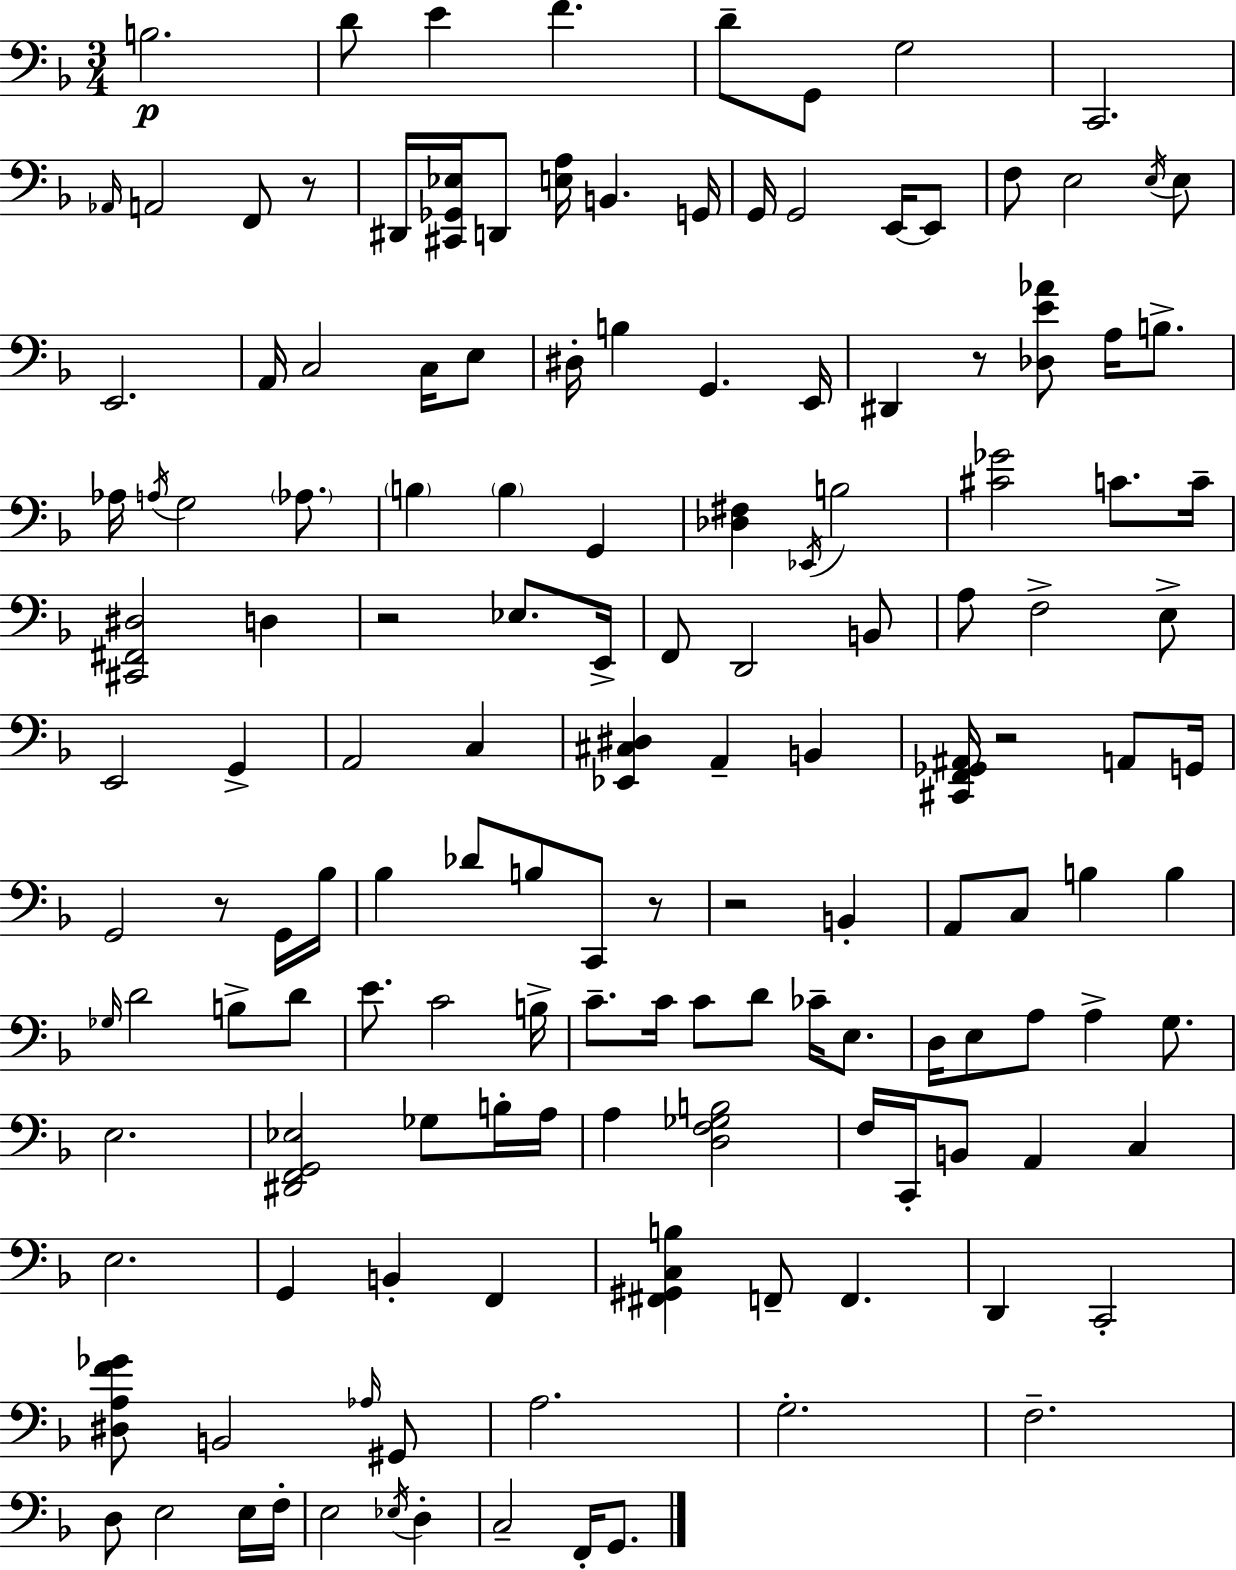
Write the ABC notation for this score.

X:1
T:
M:3/4
L:1/8
K:F clef=bass
!p!=B,6 | D E2 F3 | !tenuto!D G,, G,4 | C,,6 |
{_A,,/2} =A,,4 F,, z | ^D,,/2 [^C,,_G,,_E,]/2 =D,, [=E,A,]/2 =B,,3 =G,,/2 | G,,/2 G,,4 E,,/2- E,, | F, E,4 {/E,/2} E, |
E,,6 | A,,/2 C,4 C,/2 E, | .^D,/2 =B,2 G,,3 E,,/2 | ^D,,2 z [_D,E_A] =A,/2 !accent!=B,3/2 |
_A,/2 {/=A,/2} G,4 _A,3/2 | =B,2 =B,2 G,,2 | [_D,^F,]2 {/_E,,/2} =B,4 | [^C_G]4 =C3/2 !tenuto!=C/2 |
[^C,,^F,,^D,]4 =D,2 | z4 _E,3/2 !accent!=E,,/2 | F,, D,,4 =B,, | A, !accent!F,4 !accent!E, |
E,,4 !accent!G,,2 | A,,4 C,2 | [_E,,^C,^D,]2 !tenuto!A,,2 =B,,2 | [^C,,F,,_G,,^A,,]/2 z4 =A,, =G,,/2 |
G,,4 z G,,/2 B,/2 | B,2 _D =B, C,, z | z4 .=B,,2 | A,, C, =B,2 =B,2 |
{_G,/2} D4 !accent!=B, D | E3/2 C4 !accent!=B,/2 | !tenuto!C3/2 C/2 C D !tenuto!_C/2 E,3/2 | D,/2 E, A, !accent!A,2 G,3/2 |
E,6 | [^D,,F,,G,,_E,]4 _G, .=B,/2 A,/2 | A,2 [D,F,_G,=B,]4 | F,/2 .C,,/2 =B,, A,,2 C,2 |
E,6 | G,,2 .=B,,2 F,,2 | [^F,,^G,,C,=B,]2 !tenuto!=F,, =F,,3 | D,,2 .C,,4 |
[^D,A,F_G] =B,,4 {_A,/2} ^G,, | A,6 | .G,6 | !tenuto!F,6 |
D, E,4 E,/2 .F,/2 | E,4 {/_E,/2} .D,2 | !tenuto!C,4 .F,,/2 G,,3/2 |]